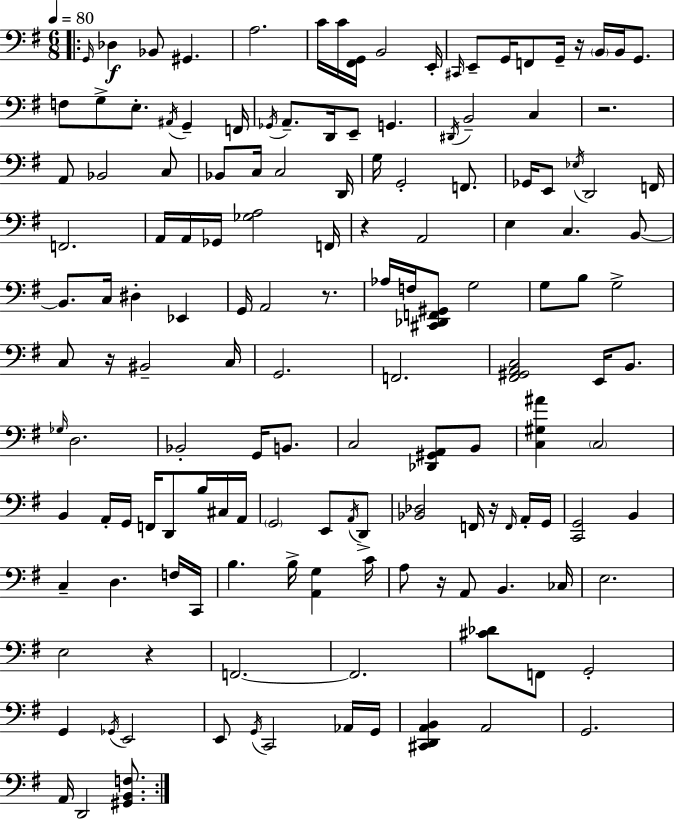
{
  \clef bass
  \numericTimeSignature
  \time 6/8
  \key e \minor
  \tempo 4 = 80
  \repeat volta 2 { \bar ".|:" \grace { g,16 }\f des4 bes,8 gis,4. | a2. | c'16 c'16 <fis, g,>16 b,2 e,16-. | \grace { cis,16 } e,8-- g,16 f,8 g,16-- r16 \parenthesize b,16 b,16 g,8. | \break f8 g8-> e8.-. \acciaccatura { ais,16 } g,4-- f,16 | \acciaccatura { ges,16 } a,8.-- d,16 e,8-- g,4. | \acciaccatura { dis,16 } b,2-- c4 | r2. | \break a,8 bes,2 c8 | bes,8 c16 c2 d,16 | g16 g,2-. f,8. | ges,16 e,8 \acciaccatura { ees16 } d,2 f,16 | \break f,2. | a,16 a,16 ges,16 <ges a>2 f,16 | r4 a,2 | e4 c4. b,8~ | \break b,8. c16 dis4-. ees,4 | g,16 a,2 r8. | aes16 f16 <cis, des, f, gis,>8 g2 | g8 b8 g2-> | \break c8 r16 bis,2-- c16 | g,2. | f,2. | <fis, gis, a, c>2 e,16 b,8. | \break \grace { ges16 } d2. | bes,2-. g,16 b,8. | c2 <des, gis, a,>8 b,8 | <c gis ais'>4 \parenthesize c2 | \break b,4 a,16-. g,16 f,16 d,8 b16 cis16 a,16 | \parenthesize g,2 e,8 \acciaccatura { a,16 } d,8-> | <bes, des>2 f,16 r16 \grace { f,16 } a,16-. g,16 | <c, g,>2 b,4 | \break c4-- d4. f16 c,16 | b4. b16-> <a, g>4 c'16 | a8 r16 a,8 b,4. ces16 | e2. | \break e2 r4 | f,2.~ | f,2. | <cis' des'>8 f,8 g,2-. | \break g,4 \acciaccatura { ges,16 } e,2 | e,8 \acciaccatura { g,16 } c,2 aes,16 g,16 | <cis, d, a, b,>4 a,2 | g,2. | \break a,16 d,2 <gis, b, f>8. | }
}